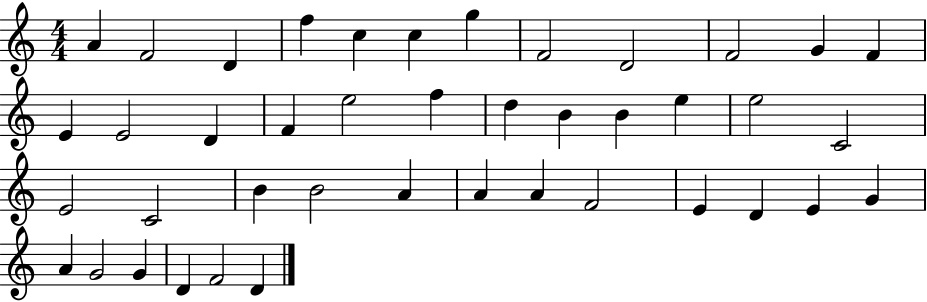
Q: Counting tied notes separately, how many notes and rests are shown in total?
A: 42